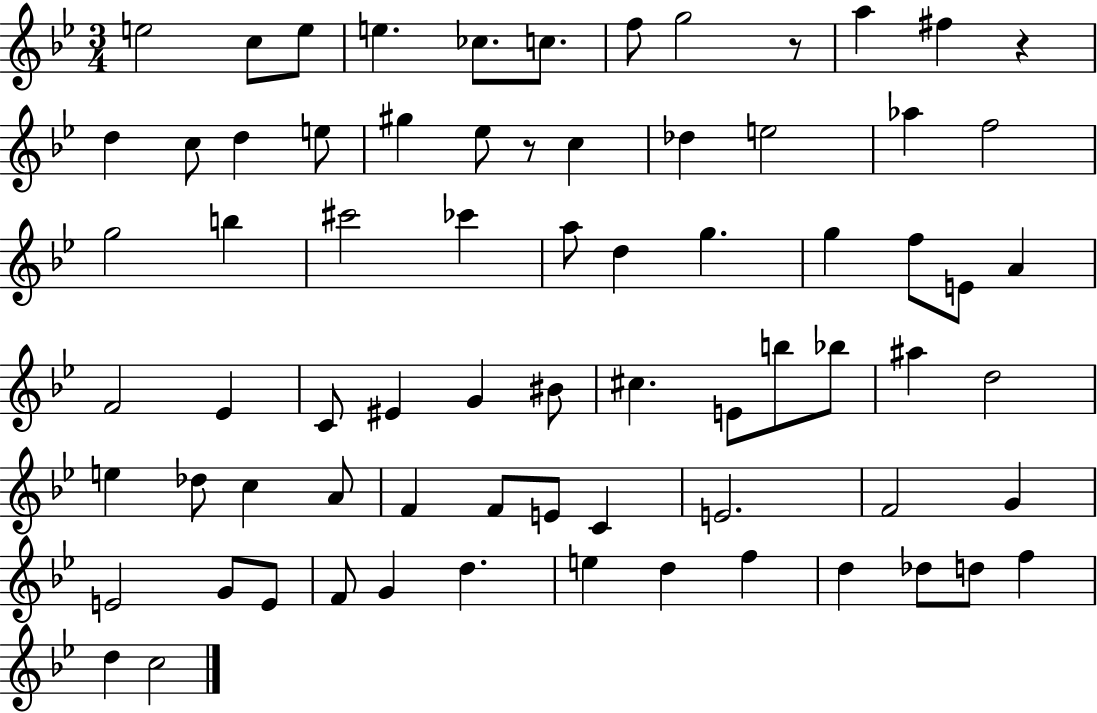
X:1
T:
M:3/4
L:1/8
K:Bb
=e4 c =e | =e3 _c3/2 =c3/2 | f g4 z | a2 ^f2 z2 |
d2 c d2 =e | ^g2 e z c2 | _d2 =e4 | _a2 f4 |
g4 =b2 | ^c'4 _c'2 | a d2 g3 | g2 f =E A2 |
F4 E2 | C ^E2 G2 ^B | ^c3 =E =b _b | ^a2 d4 |
=e2 _d c2 A | F2 F =E C2 | =E6 | F4 G2 |
=E4 G =E | F G2 d3 | =e2 d2 f2 | d2 _d =d f2 |
d2 c4 |]